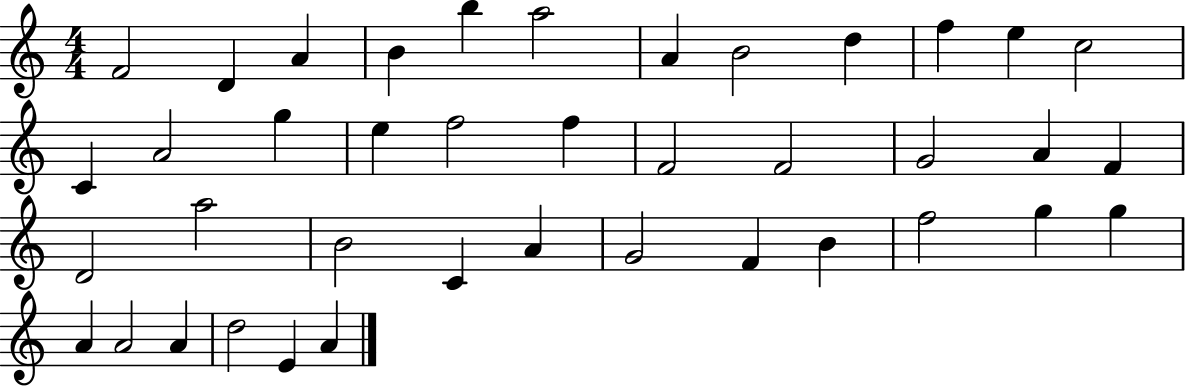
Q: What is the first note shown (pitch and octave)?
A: F4